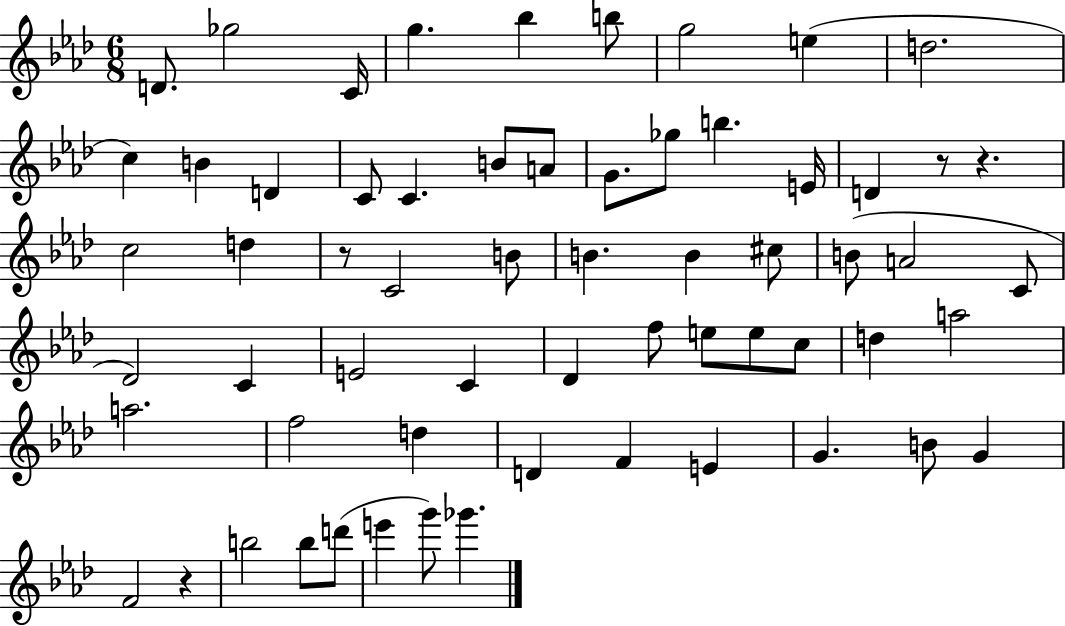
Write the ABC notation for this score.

X:1
T:
M:6/8
L:1/8
K:Ab
=D3/2 _g4 C/2 | g3 b2 =b | g4 (=e2 | =d6 |
c2) =B2 =D2 | C C3 =B =A | G3/2 _g =b3 =E/2 | =D2 z z3 |
c4 =d2 | z C4 =B | =B3 =B2 ^c | (=B =A4 C |
D4) C2 | =E4 C2 | D2 f =e =e c | =d2 =a4 |
=a6 | f4 =d2 | =D2 F2 =E2 | G3 =B G2 |
F4 z2 | =b4 =b (=d' | =e'2 g') _g'3 |]